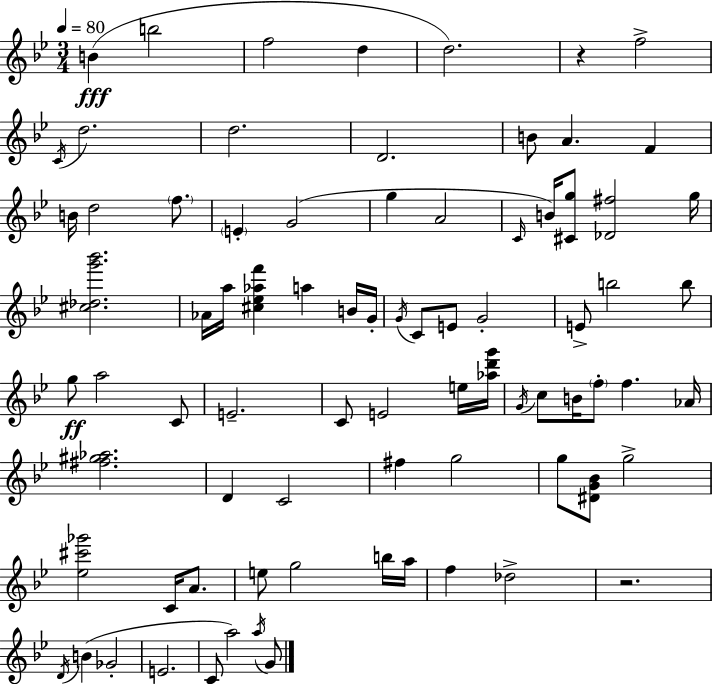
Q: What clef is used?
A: treble